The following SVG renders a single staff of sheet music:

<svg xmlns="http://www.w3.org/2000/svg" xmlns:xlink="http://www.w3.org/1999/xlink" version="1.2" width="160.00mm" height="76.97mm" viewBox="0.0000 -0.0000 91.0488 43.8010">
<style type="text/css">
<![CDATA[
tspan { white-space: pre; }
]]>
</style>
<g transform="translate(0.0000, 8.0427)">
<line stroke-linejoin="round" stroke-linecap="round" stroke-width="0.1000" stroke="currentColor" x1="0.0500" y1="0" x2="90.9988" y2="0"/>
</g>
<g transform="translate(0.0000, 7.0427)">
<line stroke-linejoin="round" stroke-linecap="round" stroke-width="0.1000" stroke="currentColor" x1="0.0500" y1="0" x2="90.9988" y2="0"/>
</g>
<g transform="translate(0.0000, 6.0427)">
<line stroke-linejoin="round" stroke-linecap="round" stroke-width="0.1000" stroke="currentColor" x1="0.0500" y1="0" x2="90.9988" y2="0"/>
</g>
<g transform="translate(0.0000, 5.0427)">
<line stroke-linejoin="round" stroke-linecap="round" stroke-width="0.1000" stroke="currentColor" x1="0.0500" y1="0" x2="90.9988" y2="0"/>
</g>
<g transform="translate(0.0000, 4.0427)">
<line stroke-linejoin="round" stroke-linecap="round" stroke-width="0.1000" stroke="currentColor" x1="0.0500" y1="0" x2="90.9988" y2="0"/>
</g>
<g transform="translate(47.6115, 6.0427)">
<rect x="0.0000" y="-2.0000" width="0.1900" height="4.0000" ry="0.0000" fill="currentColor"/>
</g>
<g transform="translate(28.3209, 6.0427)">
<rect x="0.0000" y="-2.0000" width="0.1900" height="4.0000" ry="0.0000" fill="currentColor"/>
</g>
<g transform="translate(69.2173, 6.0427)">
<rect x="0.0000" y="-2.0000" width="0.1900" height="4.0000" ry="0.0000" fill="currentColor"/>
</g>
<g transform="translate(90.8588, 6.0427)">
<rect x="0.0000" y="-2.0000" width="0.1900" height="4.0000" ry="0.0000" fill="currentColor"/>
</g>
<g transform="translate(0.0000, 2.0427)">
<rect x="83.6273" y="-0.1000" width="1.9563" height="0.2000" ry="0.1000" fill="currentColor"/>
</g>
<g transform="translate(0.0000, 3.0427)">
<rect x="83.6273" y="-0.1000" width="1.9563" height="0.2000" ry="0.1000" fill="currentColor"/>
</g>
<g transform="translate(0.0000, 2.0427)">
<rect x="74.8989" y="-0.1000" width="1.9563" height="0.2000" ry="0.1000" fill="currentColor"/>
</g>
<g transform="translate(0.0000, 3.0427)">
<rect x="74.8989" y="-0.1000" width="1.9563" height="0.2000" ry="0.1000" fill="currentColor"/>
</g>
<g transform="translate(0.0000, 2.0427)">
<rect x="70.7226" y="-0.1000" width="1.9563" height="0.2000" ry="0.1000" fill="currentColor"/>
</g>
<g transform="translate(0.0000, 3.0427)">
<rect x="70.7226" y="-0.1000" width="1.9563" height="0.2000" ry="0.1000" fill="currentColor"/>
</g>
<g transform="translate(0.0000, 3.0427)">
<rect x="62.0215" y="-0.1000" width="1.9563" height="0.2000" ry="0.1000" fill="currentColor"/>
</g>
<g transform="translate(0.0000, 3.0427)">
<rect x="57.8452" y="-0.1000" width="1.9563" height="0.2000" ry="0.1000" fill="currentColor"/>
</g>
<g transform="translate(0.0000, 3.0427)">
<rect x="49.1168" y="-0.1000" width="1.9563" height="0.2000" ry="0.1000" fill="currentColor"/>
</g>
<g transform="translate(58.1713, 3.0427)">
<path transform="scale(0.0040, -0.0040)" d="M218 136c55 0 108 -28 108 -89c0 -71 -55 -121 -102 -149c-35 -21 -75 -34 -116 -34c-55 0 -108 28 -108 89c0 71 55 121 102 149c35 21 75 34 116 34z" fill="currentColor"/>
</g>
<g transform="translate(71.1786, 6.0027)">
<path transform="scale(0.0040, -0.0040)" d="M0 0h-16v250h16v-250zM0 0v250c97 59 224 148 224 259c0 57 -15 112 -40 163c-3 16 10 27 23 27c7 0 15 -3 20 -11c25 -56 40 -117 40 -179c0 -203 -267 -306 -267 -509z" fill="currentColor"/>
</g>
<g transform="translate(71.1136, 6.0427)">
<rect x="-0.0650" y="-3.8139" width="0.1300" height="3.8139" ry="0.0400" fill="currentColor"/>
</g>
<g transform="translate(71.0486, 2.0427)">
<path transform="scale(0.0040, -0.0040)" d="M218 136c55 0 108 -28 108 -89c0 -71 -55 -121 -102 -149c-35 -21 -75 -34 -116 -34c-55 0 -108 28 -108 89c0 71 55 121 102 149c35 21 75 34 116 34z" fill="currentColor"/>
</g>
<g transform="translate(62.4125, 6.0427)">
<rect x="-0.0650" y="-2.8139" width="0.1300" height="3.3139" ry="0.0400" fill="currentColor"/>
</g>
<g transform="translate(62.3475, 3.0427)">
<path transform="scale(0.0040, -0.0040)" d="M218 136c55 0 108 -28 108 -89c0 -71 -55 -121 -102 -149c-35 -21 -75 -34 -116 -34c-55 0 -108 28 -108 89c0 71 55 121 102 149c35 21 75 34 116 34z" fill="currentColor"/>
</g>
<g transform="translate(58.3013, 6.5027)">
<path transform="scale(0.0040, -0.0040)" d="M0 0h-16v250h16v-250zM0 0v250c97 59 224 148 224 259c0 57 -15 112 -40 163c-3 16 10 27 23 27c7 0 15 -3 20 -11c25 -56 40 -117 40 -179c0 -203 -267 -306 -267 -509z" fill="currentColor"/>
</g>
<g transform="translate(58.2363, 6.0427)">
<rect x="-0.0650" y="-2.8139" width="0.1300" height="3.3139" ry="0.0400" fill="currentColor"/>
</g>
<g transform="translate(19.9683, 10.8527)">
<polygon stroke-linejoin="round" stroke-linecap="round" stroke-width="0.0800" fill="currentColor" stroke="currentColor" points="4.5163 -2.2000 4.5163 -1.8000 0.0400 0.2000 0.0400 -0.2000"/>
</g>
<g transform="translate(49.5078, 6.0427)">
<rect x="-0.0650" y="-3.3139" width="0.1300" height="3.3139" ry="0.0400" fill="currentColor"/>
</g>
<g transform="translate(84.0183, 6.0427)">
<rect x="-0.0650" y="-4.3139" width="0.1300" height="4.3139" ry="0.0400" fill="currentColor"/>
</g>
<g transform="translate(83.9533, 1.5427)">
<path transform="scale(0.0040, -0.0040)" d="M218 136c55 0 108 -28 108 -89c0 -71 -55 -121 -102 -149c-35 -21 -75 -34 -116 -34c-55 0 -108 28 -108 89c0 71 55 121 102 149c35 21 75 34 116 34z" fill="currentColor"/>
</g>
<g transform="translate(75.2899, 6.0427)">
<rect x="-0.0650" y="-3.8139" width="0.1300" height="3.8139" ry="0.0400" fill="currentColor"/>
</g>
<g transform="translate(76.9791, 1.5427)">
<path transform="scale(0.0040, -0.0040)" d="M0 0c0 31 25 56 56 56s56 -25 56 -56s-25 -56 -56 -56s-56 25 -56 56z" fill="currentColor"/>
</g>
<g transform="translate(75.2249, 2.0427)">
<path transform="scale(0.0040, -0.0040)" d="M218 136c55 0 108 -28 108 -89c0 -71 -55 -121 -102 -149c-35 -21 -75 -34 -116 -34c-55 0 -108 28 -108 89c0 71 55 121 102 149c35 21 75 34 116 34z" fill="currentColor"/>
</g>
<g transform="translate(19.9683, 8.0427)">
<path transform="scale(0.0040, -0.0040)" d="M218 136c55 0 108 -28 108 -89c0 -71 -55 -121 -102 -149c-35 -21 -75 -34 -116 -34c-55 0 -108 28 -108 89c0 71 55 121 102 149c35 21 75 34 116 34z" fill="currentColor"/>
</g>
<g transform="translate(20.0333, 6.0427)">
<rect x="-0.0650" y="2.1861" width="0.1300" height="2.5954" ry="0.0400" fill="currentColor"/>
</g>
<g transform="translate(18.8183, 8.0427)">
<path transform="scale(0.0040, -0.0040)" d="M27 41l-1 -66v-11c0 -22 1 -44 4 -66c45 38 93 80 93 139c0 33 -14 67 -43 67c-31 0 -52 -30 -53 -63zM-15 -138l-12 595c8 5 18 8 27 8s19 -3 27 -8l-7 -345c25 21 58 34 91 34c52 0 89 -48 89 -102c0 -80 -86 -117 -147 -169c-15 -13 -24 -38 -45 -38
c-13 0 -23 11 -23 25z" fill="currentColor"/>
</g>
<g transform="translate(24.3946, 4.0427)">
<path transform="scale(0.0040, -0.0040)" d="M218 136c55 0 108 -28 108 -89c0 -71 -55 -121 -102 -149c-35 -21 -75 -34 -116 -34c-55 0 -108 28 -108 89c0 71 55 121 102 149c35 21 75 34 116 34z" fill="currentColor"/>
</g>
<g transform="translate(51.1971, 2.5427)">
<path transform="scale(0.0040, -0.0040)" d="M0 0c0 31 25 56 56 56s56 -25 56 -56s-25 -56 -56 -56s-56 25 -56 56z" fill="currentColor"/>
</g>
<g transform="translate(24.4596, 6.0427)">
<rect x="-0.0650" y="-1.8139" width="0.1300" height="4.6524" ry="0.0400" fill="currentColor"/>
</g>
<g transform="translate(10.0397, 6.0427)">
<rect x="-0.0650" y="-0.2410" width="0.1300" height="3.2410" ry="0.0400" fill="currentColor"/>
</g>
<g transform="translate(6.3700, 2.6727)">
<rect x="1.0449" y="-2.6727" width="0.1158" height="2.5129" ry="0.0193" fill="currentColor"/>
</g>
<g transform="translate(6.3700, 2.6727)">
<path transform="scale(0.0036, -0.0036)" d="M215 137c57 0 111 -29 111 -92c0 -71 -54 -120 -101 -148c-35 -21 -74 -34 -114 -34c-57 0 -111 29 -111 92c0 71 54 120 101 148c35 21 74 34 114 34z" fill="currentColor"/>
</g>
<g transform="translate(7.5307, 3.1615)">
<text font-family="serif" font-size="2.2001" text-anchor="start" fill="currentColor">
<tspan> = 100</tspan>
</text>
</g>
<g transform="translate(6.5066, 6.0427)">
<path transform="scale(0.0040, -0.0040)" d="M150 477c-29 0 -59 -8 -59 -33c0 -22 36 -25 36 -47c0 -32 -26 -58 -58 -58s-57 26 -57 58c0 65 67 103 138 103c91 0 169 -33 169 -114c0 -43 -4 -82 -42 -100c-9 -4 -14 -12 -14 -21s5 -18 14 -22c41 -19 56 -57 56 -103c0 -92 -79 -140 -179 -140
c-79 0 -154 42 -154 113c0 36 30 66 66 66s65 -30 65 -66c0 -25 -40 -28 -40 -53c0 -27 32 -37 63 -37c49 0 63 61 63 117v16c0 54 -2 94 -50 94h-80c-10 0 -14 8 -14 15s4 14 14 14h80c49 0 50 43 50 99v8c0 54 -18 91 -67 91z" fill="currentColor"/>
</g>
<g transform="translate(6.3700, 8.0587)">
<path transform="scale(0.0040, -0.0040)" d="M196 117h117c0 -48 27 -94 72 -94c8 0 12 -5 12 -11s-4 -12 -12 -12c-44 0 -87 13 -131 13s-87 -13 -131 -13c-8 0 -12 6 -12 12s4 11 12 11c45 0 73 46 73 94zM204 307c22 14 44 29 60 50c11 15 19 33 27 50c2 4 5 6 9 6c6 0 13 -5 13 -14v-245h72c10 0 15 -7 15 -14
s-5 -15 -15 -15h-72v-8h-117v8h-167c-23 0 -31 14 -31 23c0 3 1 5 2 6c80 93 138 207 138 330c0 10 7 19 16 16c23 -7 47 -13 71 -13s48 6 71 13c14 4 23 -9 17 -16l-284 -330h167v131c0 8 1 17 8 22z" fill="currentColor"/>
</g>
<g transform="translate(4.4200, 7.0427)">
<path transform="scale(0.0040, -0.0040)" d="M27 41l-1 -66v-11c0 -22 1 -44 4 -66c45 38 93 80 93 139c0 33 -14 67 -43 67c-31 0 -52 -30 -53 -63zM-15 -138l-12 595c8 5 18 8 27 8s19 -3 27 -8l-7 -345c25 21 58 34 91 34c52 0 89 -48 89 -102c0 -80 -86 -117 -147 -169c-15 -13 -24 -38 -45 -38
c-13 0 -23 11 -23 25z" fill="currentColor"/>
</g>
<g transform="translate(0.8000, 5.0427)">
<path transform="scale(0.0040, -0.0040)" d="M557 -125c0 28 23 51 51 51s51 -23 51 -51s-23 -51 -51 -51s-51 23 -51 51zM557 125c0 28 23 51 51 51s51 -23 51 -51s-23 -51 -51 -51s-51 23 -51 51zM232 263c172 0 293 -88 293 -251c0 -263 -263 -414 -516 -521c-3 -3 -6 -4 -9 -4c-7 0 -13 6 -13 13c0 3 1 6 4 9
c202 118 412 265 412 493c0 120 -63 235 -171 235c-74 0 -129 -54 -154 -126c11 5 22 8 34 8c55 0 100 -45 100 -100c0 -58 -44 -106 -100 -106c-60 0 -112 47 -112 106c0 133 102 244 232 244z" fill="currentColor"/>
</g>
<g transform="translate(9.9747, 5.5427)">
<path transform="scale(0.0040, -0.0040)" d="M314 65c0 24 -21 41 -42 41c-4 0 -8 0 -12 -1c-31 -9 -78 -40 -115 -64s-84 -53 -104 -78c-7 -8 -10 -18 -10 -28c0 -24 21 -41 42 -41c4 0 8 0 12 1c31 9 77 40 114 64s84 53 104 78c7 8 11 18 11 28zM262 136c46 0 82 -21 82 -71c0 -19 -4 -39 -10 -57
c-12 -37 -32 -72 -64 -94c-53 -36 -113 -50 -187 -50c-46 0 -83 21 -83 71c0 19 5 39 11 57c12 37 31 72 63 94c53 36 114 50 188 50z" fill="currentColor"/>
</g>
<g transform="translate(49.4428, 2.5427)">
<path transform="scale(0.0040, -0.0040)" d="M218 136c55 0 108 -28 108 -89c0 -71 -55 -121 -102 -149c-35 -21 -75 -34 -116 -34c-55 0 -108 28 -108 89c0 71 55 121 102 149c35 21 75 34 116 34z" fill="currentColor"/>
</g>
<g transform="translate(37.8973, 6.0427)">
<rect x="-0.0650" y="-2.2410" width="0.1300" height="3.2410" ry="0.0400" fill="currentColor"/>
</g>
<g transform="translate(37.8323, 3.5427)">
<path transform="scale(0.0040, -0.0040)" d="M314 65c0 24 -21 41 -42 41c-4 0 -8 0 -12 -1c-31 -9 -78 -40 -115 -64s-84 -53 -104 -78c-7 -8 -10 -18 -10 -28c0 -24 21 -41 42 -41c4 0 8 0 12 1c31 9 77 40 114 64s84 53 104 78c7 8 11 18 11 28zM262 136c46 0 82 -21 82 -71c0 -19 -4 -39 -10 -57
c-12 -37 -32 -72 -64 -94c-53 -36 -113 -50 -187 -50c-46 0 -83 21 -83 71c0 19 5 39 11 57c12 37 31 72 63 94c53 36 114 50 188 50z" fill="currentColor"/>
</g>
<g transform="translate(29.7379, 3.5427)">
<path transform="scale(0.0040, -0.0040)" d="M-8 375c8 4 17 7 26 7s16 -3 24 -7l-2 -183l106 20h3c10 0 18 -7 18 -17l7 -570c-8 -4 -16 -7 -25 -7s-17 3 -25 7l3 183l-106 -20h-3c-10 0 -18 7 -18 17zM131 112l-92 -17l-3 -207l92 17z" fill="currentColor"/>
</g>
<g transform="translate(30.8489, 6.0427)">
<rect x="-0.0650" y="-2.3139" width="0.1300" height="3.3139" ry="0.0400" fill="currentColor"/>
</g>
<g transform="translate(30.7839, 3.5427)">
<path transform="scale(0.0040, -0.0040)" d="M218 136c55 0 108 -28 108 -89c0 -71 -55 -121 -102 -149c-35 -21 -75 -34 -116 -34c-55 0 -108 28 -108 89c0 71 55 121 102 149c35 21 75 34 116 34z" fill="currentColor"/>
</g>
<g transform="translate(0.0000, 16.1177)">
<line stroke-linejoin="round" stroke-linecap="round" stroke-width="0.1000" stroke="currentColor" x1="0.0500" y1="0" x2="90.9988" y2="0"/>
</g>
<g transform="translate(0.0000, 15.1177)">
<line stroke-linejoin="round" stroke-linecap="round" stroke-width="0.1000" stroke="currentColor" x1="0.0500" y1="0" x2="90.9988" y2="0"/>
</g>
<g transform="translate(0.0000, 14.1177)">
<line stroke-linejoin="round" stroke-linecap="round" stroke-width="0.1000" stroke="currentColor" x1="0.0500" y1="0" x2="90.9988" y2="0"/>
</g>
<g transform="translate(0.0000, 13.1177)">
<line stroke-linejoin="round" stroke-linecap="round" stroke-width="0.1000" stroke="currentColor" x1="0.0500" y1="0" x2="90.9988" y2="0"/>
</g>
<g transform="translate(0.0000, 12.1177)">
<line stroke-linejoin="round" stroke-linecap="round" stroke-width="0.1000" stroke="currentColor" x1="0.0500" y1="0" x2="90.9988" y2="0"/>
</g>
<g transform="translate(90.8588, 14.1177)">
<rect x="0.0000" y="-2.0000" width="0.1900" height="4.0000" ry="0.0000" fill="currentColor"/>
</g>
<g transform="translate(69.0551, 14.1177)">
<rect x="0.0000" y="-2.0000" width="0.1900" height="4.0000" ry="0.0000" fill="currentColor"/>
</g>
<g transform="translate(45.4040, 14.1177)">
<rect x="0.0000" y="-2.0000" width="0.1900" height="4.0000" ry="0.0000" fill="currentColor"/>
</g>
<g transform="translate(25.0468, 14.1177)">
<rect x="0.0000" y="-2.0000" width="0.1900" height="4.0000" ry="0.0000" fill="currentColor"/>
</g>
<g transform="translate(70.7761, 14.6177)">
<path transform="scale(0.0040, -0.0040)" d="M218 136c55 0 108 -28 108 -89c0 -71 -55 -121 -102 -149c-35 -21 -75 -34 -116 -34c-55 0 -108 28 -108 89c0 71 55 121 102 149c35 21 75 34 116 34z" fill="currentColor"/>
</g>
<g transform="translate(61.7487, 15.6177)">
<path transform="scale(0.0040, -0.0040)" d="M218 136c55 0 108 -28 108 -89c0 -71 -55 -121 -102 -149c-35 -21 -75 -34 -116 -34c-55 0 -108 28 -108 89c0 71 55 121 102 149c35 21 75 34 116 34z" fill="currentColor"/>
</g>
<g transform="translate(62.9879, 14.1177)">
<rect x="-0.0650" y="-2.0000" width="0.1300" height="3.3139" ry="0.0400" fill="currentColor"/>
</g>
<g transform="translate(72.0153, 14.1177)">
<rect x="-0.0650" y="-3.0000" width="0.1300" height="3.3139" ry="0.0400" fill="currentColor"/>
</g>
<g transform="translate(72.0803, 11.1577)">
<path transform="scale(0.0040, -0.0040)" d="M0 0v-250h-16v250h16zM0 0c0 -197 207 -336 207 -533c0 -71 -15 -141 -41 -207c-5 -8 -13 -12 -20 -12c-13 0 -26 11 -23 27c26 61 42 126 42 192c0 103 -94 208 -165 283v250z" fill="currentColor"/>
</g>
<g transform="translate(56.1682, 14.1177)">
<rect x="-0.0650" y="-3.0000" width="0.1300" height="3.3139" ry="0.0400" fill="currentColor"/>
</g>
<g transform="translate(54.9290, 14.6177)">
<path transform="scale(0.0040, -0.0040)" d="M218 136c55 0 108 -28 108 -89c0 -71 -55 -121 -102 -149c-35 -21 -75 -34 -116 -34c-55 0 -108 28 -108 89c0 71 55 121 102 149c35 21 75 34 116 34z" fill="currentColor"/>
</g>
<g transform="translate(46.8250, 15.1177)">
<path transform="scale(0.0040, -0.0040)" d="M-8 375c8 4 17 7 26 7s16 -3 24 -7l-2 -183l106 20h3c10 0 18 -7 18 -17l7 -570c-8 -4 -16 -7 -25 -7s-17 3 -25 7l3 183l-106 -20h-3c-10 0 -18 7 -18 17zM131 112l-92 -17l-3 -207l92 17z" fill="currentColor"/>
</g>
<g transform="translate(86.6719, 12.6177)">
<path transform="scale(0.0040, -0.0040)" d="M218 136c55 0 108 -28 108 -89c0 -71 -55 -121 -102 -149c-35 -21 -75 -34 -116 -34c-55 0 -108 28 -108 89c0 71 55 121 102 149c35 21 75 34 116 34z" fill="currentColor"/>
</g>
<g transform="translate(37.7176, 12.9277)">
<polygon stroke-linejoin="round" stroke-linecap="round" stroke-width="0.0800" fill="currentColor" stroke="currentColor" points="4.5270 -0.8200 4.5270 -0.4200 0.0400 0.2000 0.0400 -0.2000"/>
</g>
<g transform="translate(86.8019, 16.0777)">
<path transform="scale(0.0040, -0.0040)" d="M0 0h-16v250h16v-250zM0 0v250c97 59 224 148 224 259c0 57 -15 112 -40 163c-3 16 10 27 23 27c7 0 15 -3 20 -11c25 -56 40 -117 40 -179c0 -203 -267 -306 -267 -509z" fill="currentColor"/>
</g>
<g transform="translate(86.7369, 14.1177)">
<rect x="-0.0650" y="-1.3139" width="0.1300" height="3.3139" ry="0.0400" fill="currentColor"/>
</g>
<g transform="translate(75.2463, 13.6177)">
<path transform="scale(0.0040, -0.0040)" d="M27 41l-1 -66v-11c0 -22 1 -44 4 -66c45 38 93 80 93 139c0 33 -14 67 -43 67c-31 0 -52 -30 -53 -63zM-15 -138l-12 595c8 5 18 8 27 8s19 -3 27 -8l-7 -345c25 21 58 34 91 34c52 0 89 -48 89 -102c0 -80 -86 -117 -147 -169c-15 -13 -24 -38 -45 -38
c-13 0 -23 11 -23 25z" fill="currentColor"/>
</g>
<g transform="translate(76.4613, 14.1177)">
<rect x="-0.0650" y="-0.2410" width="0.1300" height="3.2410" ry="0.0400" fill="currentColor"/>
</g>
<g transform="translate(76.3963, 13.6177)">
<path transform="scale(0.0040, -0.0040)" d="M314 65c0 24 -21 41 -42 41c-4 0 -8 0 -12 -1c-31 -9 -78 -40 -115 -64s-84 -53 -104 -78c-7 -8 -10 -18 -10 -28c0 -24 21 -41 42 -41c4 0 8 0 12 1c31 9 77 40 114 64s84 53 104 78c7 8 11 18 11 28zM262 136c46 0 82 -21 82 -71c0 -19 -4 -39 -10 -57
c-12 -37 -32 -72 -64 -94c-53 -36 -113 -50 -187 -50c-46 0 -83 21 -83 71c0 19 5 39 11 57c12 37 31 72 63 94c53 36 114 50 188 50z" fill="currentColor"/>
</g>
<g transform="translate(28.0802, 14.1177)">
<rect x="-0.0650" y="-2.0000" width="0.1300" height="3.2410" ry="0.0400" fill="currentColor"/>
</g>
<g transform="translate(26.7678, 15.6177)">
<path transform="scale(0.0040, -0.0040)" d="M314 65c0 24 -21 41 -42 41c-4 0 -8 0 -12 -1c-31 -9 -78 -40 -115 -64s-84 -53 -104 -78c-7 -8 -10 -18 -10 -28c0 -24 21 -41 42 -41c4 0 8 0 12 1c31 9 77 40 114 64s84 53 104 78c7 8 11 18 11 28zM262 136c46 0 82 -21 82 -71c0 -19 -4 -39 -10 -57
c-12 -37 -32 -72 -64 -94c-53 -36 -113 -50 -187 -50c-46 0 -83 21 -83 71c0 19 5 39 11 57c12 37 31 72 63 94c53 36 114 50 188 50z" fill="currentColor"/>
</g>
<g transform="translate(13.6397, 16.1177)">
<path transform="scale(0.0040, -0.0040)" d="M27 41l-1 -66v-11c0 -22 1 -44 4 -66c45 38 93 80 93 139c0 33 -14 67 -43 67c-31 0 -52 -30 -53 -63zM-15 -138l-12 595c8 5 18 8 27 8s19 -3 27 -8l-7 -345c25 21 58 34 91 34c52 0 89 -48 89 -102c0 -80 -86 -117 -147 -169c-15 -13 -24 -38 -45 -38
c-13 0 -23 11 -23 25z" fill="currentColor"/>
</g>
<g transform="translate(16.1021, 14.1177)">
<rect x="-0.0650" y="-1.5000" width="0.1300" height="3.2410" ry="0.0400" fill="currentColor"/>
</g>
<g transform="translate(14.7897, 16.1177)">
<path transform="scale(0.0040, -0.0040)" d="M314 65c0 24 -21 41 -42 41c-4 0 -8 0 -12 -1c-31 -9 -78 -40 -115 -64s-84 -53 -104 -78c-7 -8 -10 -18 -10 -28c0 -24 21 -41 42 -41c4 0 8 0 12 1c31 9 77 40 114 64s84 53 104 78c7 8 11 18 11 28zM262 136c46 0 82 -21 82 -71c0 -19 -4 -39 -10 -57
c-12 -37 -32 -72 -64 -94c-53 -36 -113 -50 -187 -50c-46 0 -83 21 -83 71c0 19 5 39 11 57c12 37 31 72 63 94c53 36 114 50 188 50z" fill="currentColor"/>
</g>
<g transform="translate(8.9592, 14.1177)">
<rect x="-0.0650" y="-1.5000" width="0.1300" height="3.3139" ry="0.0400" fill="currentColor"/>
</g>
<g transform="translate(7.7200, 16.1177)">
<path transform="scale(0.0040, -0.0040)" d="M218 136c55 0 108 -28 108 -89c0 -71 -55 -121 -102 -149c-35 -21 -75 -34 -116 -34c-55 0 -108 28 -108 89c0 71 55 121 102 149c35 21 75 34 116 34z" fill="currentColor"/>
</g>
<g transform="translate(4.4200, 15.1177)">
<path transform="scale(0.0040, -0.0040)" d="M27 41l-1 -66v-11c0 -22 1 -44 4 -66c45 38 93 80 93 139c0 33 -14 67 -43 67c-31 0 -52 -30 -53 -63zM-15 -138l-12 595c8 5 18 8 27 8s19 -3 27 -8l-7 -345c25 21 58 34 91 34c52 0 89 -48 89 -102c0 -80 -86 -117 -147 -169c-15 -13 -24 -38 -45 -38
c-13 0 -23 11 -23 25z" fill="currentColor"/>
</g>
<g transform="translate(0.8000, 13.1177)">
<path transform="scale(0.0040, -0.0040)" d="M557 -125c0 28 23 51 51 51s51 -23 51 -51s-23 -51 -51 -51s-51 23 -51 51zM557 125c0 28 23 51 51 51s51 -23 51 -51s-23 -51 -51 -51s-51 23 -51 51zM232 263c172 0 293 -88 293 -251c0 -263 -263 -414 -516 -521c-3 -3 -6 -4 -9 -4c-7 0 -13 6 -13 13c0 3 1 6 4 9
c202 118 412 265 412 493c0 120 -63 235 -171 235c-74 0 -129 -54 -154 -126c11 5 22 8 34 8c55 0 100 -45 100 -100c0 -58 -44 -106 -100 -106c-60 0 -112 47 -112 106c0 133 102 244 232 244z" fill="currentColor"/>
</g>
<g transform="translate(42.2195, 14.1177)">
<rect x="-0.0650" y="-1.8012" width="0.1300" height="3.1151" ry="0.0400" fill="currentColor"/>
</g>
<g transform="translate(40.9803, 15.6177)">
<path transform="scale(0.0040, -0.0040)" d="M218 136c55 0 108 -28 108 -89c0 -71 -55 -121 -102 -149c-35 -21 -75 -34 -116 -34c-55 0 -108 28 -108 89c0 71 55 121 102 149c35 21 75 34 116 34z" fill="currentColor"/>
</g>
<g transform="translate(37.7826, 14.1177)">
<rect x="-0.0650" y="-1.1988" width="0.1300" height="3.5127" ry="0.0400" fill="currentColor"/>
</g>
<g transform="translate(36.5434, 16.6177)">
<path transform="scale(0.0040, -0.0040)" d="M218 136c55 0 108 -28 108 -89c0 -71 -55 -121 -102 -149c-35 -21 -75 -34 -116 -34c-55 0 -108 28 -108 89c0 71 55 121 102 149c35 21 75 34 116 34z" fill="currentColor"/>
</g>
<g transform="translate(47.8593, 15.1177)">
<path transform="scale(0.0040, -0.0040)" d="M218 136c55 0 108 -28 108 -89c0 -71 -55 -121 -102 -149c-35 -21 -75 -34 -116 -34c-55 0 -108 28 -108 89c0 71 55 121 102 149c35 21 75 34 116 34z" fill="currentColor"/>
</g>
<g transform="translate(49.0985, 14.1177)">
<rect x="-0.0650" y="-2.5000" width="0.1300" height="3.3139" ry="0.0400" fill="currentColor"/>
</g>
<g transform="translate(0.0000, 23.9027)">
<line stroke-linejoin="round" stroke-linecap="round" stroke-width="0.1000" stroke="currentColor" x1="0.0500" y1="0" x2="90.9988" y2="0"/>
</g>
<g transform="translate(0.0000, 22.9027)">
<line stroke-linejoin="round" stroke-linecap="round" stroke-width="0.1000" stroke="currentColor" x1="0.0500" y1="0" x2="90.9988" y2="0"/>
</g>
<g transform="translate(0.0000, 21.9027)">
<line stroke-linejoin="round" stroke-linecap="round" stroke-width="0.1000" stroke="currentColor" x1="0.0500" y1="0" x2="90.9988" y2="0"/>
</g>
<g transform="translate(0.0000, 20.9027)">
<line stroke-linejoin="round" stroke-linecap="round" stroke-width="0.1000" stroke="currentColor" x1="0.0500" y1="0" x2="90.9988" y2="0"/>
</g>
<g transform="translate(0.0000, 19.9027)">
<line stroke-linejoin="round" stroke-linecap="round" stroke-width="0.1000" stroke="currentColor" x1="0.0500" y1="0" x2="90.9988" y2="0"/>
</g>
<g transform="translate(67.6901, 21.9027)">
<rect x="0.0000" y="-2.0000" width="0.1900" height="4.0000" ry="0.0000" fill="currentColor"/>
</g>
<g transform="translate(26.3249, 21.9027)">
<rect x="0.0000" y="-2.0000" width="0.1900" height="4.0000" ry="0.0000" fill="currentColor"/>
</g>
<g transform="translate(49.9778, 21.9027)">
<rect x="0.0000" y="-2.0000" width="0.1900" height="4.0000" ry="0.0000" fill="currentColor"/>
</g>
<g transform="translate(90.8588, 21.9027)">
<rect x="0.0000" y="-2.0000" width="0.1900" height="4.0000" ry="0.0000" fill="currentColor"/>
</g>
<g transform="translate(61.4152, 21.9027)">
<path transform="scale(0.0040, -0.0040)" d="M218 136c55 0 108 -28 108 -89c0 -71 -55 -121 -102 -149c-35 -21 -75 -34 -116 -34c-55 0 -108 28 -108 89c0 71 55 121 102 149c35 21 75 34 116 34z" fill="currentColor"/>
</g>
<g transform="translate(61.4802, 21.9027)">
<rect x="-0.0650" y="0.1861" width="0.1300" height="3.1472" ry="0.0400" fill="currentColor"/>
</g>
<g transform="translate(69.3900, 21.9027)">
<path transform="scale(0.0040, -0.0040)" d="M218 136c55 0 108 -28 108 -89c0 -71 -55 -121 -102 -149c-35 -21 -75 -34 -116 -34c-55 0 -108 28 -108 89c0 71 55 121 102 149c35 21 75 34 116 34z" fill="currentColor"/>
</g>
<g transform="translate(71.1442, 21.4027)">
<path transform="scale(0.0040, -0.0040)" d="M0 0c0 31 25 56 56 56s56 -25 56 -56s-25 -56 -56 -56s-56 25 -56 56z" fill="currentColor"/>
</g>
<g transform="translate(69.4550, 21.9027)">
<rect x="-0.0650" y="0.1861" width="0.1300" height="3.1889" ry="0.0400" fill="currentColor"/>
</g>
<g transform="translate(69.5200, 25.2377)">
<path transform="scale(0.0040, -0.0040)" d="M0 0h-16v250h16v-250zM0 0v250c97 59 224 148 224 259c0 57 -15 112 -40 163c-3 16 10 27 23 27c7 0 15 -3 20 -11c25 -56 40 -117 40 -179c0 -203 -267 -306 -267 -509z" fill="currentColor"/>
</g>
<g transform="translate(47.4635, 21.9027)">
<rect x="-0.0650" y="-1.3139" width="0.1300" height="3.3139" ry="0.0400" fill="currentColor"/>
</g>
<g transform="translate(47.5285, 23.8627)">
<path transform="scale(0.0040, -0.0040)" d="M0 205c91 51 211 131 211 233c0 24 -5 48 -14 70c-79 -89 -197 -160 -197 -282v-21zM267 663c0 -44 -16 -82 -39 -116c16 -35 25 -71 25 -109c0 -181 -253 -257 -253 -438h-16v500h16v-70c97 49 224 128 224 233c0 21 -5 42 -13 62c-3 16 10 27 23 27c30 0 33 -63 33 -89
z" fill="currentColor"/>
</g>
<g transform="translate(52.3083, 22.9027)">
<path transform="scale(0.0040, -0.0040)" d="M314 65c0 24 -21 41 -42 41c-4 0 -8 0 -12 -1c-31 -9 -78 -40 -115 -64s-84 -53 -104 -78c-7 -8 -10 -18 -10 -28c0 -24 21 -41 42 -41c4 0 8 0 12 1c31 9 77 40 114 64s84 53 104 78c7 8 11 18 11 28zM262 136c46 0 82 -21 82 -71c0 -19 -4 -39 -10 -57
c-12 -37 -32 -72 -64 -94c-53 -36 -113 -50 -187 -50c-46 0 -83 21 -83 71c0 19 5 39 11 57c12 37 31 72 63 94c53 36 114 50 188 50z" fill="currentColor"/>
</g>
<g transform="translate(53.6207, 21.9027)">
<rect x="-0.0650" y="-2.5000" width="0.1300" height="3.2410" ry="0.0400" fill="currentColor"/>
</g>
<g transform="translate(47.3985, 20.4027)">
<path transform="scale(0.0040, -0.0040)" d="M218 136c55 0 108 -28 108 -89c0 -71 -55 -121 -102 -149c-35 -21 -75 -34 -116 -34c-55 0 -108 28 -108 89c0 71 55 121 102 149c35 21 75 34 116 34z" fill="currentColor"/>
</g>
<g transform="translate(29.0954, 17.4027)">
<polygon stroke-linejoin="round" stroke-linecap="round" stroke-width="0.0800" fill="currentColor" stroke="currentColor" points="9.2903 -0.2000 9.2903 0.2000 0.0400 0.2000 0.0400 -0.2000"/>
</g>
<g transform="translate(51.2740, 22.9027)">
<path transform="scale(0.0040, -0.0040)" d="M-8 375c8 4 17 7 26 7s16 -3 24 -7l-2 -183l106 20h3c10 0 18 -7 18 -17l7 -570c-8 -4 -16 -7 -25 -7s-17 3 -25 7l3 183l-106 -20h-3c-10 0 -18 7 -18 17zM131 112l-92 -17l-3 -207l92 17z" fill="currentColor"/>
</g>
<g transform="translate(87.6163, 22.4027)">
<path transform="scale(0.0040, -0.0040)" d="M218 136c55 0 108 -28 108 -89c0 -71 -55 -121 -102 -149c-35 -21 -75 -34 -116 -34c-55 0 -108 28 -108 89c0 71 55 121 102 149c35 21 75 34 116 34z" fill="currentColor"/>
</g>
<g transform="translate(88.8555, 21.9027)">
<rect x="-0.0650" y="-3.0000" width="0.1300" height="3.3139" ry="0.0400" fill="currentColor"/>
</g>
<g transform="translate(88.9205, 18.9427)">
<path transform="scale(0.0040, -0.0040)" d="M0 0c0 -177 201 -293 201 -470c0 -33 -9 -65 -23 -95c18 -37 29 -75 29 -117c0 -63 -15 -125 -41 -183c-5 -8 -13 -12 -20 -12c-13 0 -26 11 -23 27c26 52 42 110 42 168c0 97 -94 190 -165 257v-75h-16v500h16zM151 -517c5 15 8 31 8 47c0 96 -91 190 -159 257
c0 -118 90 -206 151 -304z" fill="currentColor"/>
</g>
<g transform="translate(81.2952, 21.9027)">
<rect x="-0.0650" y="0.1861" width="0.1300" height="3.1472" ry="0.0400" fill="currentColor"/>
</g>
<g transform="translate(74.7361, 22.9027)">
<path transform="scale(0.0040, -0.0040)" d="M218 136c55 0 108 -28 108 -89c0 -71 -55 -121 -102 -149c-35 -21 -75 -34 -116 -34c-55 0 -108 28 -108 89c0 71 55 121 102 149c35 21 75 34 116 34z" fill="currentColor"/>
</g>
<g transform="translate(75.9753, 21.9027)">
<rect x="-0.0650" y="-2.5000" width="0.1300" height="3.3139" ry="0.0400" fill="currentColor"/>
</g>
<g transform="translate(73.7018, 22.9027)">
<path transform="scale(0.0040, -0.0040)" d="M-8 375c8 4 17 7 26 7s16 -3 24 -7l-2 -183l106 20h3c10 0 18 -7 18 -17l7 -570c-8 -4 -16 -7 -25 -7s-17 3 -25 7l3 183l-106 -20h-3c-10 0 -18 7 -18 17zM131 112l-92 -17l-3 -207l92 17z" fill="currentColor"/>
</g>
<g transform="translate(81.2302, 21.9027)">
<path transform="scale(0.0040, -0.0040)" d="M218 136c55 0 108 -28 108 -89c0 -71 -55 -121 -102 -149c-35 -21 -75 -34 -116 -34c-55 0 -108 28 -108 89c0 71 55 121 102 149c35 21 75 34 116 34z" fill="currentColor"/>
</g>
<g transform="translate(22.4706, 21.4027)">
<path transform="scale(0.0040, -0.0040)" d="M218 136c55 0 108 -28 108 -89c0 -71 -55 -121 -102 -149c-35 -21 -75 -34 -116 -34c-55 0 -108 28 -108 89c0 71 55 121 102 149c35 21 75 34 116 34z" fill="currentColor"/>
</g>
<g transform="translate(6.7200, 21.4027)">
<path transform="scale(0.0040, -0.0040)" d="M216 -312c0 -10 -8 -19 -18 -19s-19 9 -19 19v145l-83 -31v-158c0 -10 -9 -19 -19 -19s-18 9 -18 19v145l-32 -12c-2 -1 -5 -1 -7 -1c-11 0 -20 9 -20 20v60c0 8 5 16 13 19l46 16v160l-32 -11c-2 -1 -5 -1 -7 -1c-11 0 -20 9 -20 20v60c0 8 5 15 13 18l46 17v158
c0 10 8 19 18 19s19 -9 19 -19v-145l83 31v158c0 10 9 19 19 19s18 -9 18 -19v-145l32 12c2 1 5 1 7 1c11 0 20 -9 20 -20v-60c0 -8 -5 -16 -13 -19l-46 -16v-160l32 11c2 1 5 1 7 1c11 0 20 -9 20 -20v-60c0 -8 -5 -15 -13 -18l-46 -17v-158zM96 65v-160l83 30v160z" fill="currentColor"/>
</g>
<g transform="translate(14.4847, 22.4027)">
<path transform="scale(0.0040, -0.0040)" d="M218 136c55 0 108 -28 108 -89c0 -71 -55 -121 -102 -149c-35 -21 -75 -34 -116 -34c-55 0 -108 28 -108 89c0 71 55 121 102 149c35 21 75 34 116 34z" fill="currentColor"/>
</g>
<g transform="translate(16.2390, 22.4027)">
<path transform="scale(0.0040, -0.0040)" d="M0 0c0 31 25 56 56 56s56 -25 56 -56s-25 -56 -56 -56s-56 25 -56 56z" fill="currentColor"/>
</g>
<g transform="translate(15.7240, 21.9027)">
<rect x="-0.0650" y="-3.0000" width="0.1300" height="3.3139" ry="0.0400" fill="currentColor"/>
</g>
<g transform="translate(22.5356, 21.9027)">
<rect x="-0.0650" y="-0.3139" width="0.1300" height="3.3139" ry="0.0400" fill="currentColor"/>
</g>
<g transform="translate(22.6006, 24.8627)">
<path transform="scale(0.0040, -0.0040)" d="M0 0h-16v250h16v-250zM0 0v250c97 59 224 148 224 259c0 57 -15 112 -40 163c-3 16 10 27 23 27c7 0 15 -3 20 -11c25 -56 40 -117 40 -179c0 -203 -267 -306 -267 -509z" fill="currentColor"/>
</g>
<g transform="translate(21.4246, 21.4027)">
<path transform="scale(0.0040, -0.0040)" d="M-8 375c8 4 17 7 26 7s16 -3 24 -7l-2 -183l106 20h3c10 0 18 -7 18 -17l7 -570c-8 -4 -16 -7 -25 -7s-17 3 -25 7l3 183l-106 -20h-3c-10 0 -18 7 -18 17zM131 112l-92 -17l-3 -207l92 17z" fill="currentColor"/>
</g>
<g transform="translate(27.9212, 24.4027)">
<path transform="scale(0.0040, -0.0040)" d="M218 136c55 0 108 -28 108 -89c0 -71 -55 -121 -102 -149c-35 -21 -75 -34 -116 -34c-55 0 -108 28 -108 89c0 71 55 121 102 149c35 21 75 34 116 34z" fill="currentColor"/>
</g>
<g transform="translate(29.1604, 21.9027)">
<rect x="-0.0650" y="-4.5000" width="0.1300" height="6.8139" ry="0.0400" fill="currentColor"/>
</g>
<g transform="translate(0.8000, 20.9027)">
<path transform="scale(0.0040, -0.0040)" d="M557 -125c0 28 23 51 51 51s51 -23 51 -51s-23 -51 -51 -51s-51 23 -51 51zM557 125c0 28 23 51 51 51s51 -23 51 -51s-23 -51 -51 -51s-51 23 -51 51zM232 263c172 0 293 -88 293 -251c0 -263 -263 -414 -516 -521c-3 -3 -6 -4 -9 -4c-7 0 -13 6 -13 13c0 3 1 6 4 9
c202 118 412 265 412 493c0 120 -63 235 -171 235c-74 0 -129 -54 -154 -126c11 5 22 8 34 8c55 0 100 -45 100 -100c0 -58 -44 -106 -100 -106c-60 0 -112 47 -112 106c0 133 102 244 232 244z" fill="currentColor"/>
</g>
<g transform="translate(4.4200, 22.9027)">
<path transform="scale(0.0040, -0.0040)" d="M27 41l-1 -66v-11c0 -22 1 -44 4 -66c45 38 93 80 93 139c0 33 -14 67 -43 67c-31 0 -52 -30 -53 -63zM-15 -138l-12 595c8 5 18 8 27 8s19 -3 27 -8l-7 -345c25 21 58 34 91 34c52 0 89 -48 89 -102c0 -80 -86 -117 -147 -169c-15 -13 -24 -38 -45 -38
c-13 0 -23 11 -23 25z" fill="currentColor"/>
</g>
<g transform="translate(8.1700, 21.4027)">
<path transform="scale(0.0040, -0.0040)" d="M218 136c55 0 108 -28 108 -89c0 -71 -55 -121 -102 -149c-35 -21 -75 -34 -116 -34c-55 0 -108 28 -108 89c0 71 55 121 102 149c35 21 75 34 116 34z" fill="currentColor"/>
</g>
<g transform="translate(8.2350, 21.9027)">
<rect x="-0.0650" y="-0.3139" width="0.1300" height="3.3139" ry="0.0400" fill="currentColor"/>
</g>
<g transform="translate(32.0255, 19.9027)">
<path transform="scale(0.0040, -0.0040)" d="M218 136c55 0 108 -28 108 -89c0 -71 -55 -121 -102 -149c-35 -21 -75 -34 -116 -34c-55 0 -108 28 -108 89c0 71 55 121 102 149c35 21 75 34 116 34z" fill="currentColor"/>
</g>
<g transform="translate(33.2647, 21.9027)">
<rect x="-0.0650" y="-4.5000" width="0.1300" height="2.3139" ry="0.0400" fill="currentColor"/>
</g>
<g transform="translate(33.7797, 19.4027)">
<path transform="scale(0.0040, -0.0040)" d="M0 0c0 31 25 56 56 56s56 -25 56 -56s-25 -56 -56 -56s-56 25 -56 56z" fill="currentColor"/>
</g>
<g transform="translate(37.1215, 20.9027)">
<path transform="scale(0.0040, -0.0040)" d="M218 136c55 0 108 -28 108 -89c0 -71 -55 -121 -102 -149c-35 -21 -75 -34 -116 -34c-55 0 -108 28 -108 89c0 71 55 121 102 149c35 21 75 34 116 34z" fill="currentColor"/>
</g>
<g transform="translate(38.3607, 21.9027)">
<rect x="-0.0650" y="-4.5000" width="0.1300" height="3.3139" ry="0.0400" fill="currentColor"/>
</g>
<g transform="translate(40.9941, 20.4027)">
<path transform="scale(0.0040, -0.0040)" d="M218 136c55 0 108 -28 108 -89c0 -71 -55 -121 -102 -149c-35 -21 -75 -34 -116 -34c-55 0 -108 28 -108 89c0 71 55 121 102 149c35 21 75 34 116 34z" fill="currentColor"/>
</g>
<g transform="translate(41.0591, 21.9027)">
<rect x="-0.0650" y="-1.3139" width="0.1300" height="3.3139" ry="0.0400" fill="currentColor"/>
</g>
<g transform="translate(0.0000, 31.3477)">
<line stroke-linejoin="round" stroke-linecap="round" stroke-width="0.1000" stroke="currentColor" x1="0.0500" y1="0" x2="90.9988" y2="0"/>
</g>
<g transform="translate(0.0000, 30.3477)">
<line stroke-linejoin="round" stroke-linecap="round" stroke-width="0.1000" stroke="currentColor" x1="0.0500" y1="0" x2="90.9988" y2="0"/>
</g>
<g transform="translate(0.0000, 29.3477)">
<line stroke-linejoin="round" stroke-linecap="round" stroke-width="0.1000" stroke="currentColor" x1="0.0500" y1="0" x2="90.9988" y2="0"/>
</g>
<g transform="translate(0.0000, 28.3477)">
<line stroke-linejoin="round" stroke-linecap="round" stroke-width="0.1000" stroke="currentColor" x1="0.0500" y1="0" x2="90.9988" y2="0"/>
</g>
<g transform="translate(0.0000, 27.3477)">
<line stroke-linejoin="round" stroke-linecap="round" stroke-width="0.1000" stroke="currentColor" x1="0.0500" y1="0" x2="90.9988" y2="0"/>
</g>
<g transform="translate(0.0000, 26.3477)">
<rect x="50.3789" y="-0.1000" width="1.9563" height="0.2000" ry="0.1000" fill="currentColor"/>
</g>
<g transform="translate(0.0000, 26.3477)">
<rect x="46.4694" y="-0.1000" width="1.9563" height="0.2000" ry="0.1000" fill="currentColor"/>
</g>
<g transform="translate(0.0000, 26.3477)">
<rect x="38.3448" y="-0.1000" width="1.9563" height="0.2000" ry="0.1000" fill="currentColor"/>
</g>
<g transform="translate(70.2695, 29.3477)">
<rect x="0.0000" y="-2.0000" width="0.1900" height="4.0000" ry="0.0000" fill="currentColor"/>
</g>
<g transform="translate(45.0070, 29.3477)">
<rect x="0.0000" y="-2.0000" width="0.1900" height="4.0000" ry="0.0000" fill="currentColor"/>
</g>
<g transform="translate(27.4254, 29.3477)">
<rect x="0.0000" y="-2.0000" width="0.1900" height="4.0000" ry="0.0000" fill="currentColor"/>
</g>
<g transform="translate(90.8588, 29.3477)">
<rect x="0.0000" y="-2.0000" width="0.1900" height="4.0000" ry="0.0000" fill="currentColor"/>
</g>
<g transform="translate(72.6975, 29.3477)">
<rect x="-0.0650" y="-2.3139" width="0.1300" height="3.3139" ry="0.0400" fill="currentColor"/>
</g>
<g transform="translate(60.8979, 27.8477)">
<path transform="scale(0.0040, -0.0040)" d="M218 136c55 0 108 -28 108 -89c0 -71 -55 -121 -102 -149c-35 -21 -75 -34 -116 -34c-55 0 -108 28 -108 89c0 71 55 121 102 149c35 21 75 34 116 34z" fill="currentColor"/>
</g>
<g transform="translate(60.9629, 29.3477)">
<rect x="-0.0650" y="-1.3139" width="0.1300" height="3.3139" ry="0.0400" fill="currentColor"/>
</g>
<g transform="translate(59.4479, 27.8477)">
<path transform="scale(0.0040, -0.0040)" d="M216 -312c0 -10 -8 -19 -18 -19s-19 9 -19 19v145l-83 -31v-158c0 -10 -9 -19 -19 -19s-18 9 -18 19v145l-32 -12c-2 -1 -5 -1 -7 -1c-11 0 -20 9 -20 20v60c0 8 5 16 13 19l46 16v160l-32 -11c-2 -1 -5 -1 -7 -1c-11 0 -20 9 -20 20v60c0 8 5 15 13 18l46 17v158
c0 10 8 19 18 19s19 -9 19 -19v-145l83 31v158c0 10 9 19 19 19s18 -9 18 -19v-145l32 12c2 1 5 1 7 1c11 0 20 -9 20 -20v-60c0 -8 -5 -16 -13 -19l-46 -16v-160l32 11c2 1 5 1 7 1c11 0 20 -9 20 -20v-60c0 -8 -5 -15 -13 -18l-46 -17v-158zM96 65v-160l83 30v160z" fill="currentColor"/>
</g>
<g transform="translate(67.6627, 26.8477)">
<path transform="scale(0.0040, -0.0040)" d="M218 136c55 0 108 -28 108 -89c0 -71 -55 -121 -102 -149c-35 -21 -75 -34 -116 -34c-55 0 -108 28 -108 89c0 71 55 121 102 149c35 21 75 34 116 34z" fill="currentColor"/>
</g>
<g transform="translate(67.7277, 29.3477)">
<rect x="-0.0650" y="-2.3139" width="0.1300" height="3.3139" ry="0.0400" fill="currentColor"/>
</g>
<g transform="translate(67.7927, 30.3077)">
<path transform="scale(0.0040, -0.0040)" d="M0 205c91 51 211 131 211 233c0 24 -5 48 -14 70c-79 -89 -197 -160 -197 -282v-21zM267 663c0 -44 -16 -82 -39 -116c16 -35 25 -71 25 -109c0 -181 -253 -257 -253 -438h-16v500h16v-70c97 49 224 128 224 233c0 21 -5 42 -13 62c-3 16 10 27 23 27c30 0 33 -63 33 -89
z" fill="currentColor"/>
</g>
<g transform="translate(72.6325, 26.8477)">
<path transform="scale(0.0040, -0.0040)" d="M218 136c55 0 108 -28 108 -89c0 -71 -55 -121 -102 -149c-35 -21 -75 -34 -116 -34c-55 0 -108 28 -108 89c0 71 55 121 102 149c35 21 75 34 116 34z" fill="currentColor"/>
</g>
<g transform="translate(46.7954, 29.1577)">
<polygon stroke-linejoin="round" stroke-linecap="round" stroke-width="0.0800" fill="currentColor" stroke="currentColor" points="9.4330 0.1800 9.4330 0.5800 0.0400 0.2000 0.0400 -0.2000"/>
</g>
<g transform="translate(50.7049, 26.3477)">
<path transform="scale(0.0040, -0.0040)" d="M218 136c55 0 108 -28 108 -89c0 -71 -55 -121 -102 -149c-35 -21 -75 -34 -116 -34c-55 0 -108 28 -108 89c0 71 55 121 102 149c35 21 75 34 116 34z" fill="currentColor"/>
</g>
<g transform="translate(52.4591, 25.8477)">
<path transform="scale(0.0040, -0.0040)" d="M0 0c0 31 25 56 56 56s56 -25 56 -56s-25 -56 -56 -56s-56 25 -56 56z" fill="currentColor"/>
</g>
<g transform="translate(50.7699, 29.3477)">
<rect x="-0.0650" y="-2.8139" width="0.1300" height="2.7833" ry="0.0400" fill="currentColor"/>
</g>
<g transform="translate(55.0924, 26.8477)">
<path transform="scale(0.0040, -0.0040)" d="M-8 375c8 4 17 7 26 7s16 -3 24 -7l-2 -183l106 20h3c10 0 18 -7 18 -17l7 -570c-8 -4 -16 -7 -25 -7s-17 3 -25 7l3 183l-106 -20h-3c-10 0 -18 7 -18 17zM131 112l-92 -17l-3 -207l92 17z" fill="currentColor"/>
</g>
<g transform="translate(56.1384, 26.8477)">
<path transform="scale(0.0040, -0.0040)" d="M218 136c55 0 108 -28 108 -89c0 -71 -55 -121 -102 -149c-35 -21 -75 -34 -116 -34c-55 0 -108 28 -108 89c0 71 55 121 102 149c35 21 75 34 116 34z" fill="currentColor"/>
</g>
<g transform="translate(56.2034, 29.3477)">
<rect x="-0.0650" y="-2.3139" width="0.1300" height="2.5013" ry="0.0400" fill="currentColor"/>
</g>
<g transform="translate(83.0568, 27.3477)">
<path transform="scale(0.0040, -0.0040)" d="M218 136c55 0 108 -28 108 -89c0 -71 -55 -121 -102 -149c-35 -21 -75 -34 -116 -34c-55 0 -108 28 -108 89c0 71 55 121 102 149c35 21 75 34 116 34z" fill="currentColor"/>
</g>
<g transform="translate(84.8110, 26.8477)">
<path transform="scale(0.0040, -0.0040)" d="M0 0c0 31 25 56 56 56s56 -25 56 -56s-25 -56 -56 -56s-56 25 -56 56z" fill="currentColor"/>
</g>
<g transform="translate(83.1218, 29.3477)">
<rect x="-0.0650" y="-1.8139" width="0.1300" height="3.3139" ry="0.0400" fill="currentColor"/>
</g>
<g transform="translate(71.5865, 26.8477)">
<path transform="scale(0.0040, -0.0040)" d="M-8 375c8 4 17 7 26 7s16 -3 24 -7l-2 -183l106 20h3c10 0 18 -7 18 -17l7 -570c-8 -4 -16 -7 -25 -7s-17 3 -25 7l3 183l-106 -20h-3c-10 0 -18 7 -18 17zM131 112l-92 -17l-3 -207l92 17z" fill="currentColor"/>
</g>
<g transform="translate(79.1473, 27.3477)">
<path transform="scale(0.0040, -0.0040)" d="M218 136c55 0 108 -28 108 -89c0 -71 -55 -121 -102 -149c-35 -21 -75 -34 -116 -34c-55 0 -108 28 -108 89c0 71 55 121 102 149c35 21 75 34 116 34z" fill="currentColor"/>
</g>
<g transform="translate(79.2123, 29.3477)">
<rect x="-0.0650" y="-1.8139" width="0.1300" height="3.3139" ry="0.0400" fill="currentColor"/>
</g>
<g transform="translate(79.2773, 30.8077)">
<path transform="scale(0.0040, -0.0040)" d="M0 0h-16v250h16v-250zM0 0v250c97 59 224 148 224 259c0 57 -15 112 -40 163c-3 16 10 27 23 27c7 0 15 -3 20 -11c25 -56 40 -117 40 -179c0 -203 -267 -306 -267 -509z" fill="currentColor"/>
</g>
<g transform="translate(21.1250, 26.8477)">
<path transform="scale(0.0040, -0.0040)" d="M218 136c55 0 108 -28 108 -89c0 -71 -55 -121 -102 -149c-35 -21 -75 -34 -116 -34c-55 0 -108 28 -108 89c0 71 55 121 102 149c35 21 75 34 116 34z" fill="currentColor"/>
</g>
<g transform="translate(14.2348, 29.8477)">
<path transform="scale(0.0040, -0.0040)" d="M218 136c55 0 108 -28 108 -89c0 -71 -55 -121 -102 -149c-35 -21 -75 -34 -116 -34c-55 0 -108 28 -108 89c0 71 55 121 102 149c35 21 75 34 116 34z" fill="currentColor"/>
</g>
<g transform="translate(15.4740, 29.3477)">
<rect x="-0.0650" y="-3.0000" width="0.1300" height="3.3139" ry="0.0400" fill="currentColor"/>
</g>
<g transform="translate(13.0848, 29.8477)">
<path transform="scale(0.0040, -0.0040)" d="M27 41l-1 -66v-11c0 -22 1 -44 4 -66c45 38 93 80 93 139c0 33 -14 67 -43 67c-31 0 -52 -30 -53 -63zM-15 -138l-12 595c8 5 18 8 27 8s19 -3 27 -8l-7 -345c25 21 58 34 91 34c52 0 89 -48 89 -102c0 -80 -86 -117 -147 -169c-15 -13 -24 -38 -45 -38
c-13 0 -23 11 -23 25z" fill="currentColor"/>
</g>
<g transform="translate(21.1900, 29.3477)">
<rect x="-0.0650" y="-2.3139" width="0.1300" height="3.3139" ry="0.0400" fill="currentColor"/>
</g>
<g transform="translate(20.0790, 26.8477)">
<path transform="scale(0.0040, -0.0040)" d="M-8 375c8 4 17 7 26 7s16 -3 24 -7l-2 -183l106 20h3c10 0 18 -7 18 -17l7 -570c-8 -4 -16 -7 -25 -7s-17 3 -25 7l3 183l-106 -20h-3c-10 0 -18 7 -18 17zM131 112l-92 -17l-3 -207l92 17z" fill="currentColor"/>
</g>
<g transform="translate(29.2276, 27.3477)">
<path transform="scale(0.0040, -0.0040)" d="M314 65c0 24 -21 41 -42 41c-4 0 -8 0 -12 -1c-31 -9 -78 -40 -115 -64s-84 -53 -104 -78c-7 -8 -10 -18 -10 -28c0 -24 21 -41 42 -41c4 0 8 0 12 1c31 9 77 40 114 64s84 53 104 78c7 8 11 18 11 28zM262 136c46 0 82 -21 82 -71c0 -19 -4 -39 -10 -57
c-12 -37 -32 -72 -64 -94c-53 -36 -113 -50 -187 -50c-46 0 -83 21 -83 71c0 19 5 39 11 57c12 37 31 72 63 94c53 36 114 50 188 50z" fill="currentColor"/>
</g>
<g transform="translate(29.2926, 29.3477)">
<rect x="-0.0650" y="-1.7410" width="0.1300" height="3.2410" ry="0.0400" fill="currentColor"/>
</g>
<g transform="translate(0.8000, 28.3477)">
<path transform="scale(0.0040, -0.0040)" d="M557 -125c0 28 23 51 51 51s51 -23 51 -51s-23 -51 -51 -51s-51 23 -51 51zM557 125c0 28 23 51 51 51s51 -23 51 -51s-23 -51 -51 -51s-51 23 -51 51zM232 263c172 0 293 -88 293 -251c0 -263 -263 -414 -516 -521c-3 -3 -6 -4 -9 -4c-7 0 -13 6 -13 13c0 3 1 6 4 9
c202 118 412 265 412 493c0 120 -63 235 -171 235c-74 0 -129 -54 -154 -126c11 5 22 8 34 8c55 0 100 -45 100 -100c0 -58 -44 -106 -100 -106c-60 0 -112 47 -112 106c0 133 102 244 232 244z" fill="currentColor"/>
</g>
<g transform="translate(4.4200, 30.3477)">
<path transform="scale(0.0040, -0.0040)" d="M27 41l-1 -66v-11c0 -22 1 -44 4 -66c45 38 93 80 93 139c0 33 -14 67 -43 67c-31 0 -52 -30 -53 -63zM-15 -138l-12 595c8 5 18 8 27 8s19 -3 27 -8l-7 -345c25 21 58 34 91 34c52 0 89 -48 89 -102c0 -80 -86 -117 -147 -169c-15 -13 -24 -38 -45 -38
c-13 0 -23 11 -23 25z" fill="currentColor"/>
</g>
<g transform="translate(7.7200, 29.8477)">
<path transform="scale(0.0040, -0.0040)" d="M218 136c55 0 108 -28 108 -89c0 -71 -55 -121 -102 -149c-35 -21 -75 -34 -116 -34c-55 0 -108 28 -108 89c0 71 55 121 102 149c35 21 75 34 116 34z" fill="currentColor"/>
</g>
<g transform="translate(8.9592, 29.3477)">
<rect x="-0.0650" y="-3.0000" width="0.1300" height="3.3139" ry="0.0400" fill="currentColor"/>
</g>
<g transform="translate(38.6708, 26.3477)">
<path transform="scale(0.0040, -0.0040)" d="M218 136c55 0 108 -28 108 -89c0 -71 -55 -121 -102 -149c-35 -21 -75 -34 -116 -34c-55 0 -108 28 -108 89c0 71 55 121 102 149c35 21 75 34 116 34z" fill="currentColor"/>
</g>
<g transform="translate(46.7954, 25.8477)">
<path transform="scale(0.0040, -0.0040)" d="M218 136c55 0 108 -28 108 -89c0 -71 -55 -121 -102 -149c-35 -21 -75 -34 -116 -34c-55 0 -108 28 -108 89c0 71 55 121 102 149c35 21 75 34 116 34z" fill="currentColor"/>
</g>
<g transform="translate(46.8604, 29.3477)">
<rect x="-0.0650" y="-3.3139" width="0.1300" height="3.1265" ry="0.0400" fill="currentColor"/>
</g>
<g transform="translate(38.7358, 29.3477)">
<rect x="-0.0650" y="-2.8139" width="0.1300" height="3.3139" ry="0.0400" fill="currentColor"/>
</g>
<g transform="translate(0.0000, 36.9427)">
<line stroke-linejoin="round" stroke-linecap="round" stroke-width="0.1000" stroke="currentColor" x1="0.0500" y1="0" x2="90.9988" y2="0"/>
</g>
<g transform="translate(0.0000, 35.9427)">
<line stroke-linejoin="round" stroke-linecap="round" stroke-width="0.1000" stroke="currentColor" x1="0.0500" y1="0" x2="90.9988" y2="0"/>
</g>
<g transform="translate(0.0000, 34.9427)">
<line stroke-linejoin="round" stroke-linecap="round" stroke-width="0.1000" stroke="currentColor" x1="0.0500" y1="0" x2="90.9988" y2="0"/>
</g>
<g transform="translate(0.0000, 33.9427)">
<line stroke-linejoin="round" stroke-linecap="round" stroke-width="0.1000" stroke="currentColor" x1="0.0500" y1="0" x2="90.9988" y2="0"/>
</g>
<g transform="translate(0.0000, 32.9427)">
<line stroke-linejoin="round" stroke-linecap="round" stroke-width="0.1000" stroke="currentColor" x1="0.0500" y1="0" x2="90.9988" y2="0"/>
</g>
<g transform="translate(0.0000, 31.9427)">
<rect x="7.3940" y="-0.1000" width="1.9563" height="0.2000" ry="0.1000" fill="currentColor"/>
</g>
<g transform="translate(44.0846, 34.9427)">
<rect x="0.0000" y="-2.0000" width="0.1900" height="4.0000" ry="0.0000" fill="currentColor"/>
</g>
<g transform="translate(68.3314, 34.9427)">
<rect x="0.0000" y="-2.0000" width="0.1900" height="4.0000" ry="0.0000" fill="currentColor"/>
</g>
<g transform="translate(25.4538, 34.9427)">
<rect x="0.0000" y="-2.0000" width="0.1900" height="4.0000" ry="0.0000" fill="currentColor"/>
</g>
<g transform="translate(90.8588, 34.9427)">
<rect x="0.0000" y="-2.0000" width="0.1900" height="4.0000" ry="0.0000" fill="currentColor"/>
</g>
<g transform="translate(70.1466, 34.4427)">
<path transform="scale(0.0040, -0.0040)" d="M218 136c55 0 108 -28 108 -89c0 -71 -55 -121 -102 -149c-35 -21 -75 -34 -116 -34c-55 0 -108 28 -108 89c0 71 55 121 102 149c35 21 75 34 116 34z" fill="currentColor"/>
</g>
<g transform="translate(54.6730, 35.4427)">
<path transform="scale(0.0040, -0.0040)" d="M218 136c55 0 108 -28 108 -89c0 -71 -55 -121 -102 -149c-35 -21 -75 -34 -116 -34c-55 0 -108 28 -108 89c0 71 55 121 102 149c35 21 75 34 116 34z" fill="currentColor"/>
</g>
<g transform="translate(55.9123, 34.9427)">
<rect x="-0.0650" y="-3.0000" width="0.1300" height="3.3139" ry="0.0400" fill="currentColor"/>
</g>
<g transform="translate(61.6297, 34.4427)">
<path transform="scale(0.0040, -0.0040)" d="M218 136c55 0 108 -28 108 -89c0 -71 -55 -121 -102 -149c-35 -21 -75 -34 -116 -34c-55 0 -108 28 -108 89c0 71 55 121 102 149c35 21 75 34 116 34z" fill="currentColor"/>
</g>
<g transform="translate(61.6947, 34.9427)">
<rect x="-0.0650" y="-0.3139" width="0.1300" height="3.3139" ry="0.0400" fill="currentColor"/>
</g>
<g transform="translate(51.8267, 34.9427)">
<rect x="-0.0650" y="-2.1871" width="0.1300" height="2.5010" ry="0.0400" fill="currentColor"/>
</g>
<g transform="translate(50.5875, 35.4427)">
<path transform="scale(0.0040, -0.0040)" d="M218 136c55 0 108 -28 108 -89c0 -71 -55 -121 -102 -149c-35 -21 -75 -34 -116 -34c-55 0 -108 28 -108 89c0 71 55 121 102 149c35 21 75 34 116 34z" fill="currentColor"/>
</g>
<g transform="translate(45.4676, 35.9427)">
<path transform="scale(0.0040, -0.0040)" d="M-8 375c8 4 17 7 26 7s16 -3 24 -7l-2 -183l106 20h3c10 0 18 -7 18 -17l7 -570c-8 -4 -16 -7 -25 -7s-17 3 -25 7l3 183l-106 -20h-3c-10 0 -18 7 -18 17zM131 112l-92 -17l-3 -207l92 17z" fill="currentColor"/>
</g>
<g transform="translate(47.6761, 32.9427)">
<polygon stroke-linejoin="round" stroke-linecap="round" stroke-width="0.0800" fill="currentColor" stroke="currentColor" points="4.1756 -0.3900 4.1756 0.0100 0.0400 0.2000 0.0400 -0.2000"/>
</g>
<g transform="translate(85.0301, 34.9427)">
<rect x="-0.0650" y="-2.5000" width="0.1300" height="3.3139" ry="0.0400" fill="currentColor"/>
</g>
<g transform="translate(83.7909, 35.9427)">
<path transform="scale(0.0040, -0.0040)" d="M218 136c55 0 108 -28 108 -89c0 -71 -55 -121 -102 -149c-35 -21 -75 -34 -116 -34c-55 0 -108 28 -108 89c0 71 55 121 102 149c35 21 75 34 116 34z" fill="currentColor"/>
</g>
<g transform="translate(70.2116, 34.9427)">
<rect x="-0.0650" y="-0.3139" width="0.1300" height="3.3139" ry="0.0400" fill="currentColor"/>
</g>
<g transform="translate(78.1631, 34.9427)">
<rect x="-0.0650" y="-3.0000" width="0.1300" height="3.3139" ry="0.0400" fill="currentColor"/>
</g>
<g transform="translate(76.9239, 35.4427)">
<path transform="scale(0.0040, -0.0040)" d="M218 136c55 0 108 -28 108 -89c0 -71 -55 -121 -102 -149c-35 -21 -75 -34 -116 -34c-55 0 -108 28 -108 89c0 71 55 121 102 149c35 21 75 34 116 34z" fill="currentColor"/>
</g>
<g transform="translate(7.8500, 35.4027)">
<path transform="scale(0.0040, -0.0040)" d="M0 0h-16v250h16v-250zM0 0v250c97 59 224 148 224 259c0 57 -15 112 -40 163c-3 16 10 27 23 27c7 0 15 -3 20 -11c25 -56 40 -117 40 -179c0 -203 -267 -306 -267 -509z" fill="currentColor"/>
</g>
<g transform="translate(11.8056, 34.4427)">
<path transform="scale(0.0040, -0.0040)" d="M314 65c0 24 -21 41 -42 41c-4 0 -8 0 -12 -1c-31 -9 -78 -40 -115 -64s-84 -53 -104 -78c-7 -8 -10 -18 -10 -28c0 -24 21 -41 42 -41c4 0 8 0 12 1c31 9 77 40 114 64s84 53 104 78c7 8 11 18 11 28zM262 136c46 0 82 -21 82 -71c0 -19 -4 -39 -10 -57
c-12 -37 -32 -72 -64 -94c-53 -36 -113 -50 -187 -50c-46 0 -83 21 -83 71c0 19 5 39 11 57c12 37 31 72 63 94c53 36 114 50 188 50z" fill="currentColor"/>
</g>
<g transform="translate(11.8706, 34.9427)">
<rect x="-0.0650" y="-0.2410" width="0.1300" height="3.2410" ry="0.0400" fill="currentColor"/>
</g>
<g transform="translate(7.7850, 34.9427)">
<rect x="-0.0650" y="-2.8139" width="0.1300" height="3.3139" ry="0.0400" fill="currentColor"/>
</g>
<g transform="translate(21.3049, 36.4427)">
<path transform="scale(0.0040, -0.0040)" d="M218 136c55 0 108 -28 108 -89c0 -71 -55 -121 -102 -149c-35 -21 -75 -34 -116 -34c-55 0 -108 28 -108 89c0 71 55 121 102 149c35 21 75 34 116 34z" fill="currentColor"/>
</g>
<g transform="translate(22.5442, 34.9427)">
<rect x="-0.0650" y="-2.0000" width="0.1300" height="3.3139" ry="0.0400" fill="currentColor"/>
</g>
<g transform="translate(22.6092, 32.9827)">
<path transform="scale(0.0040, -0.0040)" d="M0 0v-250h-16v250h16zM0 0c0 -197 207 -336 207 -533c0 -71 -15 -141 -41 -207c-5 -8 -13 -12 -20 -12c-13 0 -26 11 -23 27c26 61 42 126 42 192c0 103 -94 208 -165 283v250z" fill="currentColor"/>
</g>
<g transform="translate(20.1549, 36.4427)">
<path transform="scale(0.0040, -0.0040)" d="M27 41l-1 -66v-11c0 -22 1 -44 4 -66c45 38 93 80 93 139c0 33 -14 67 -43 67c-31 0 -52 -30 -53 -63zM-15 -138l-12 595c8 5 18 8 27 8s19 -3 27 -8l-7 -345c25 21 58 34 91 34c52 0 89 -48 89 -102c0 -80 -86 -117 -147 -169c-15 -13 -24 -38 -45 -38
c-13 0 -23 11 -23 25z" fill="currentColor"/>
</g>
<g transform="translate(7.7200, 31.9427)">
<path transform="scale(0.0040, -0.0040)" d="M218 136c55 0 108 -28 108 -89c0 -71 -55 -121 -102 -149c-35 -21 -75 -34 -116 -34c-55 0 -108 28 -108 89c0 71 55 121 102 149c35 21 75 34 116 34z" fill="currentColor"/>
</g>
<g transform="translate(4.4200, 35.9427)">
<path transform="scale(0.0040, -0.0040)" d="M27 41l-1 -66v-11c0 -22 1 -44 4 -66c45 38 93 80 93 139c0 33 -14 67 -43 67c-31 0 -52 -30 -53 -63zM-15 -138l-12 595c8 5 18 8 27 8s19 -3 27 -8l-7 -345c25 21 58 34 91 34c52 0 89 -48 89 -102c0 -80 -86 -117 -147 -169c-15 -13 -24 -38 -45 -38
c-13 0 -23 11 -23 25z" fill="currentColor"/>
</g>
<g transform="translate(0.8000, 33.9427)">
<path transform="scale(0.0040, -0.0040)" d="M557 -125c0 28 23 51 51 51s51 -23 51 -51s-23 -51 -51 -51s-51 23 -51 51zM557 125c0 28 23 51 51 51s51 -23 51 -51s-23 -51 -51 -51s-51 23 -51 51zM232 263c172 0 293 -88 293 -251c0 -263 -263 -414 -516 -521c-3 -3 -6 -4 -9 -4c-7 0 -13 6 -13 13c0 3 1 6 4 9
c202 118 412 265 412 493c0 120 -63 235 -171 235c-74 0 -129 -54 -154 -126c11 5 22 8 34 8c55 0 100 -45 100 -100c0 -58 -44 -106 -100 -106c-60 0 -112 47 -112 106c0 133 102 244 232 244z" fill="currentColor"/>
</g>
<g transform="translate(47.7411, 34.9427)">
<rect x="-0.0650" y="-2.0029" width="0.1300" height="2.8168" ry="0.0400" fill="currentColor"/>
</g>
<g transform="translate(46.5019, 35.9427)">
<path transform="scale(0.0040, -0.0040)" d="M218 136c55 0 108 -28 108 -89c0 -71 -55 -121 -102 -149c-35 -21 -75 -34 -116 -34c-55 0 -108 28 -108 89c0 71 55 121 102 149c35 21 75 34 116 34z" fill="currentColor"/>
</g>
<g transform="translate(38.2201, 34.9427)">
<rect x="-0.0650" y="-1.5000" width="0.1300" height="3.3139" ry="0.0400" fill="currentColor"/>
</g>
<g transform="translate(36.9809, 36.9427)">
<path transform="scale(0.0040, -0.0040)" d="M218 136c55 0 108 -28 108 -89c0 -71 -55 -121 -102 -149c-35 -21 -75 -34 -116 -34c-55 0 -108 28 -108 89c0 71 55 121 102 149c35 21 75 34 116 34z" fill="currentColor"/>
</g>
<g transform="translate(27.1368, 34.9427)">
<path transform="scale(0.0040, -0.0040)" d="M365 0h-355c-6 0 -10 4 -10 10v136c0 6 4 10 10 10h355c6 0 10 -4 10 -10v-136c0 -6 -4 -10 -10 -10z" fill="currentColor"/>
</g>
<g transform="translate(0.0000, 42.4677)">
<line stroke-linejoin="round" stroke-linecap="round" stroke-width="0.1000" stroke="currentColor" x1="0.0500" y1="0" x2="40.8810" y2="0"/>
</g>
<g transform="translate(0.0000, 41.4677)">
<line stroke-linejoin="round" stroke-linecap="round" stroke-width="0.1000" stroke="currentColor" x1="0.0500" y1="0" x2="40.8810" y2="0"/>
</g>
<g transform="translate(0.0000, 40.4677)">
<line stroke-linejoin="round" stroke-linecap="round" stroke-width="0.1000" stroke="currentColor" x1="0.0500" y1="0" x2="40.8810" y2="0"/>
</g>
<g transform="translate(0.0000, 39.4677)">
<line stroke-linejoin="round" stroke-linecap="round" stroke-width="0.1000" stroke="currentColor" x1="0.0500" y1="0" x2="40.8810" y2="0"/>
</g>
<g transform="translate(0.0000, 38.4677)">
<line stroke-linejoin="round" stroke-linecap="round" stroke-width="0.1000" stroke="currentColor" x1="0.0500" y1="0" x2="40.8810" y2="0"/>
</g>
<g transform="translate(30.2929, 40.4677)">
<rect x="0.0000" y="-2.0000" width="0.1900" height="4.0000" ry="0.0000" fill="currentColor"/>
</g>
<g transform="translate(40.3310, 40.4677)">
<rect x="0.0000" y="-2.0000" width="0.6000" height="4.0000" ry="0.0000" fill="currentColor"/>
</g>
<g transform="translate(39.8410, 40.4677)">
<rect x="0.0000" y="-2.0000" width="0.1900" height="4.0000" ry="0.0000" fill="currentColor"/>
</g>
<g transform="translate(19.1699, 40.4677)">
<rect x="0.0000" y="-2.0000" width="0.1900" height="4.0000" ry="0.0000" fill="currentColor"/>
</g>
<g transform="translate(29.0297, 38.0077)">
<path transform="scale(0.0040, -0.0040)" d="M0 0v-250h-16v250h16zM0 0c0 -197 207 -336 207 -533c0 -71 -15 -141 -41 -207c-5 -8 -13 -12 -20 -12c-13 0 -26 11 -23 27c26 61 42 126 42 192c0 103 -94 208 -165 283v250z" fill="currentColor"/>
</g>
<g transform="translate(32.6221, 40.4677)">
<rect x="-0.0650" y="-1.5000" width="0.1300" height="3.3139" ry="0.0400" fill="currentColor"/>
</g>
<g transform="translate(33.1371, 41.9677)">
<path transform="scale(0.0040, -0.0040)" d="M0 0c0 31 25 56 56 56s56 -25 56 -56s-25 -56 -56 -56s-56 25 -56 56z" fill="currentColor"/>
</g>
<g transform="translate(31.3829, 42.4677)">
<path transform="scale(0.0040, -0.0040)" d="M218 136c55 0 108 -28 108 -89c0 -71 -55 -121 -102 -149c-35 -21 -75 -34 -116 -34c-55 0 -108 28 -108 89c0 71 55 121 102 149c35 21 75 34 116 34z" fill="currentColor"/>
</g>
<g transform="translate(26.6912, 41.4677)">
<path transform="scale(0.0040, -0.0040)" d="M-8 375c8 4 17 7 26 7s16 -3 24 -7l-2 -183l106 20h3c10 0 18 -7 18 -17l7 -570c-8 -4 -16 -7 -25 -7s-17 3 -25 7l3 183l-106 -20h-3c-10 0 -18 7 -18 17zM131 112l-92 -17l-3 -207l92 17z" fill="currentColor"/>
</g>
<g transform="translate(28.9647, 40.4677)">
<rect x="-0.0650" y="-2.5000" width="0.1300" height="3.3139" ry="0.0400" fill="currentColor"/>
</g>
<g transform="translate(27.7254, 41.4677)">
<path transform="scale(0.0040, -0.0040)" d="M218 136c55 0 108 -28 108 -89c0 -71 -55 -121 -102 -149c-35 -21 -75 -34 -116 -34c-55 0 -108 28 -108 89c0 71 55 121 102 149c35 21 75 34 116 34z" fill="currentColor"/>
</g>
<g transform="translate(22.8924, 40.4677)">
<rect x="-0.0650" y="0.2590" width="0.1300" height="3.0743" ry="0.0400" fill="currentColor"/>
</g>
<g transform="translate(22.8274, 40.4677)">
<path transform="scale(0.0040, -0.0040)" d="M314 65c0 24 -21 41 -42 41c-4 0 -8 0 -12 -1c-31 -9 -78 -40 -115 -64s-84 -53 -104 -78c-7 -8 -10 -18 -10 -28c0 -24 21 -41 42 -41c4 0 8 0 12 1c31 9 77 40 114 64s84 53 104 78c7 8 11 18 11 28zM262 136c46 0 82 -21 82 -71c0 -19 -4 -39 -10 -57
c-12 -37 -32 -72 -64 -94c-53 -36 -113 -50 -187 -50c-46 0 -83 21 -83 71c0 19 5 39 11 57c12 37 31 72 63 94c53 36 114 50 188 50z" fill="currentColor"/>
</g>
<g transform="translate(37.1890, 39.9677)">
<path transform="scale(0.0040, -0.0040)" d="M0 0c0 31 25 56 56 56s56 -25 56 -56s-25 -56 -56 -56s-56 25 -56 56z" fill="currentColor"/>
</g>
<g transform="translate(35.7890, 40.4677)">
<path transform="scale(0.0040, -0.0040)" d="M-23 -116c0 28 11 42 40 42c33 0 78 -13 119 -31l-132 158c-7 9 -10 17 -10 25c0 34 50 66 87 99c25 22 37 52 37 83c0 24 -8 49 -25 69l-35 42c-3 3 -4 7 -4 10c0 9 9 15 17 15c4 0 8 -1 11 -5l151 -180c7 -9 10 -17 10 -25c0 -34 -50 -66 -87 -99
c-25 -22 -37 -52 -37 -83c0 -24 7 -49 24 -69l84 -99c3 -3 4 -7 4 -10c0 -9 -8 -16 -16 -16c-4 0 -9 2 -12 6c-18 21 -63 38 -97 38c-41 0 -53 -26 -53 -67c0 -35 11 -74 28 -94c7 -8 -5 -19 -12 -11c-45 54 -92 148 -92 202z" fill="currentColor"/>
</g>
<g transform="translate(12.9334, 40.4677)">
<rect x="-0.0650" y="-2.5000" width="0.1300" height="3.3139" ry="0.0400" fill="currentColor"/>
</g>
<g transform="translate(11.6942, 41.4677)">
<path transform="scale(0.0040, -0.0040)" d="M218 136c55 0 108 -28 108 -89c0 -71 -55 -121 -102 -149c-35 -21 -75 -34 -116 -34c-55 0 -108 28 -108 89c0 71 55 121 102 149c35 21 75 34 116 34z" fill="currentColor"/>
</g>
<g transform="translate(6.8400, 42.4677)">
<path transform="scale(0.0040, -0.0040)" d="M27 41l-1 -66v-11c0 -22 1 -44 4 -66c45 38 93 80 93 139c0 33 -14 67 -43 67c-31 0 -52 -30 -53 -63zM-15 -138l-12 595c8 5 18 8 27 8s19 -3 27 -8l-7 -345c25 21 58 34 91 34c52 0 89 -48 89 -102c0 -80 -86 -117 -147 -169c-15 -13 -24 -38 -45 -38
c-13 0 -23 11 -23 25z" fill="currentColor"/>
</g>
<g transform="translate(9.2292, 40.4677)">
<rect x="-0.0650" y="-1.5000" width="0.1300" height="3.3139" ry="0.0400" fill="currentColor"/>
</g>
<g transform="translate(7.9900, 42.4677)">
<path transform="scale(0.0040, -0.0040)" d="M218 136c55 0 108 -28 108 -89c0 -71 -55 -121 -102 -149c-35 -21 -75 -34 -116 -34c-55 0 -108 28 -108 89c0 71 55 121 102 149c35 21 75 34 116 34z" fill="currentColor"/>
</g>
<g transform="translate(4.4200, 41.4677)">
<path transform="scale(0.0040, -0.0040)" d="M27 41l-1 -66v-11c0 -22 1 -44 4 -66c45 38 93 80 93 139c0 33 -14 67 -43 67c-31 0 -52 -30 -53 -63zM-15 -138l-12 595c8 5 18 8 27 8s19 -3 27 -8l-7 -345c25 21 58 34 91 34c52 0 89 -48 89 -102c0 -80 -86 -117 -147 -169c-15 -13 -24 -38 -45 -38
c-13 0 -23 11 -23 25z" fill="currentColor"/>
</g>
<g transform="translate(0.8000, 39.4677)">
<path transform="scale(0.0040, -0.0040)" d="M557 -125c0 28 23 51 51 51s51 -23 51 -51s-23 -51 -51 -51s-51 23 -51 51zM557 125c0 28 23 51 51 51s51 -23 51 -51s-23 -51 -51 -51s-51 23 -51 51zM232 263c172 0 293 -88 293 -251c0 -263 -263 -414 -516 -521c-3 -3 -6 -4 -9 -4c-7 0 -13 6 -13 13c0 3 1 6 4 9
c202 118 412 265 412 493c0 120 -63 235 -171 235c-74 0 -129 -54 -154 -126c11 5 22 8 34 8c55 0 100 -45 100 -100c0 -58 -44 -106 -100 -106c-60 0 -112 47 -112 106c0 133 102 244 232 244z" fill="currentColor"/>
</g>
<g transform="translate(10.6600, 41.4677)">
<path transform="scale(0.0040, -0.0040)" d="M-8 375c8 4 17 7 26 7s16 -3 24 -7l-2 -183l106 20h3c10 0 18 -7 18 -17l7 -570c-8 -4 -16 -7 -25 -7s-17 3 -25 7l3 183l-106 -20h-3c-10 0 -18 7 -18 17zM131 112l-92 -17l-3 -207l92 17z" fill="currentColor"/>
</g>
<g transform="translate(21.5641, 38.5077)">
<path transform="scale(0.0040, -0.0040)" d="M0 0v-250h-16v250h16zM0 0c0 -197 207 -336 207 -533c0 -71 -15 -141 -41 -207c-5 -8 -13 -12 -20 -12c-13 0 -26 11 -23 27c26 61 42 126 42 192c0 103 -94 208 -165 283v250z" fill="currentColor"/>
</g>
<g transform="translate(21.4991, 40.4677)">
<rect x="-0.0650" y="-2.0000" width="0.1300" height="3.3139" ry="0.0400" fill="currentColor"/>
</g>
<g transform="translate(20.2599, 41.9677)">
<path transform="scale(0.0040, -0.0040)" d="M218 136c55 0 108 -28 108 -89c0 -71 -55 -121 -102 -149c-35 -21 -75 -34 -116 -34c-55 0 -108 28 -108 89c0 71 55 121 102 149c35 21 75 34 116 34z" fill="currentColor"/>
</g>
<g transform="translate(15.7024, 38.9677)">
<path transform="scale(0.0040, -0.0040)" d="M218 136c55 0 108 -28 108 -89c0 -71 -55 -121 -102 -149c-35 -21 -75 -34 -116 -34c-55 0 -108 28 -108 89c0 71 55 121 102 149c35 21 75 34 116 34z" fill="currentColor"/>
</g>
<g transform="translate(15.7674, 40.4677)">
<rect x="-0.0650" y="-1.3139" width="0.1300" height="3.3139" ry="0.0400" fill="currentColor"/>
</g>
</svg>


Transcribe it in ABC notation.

X:1
T:
M:3/4
L:1/8
Q:1/4=100
K:F clef=bass
E,4 _G,, A, | =B,2 =B,4 | D3 C C2 | E E3 F2 |
G,,2 _G,,4 | A,,4 F,, A,, | =B,,2 C,2 A,,2 | C, _E,4 G, |
^E,2 C,3 =E, | F,, A,3/2 F, G,2 G,/2 | =B,,4 D,2 | D,3/2 =B,,2 D,2 C,/2 |
C,2 _C,2 =B,2 | A,4 C2 | D C3/2 =B, ^G,2 =B,/2 | =B,2 A, A,3 |
C E,4 _A,, | z4 G,,2 | =B,, C, C,2 E,2 | E,2 C,2 B,,2 |
_G,,2 =B,,2 =G,2 | A,, D,4 =B,, | G,,3 z3 |]